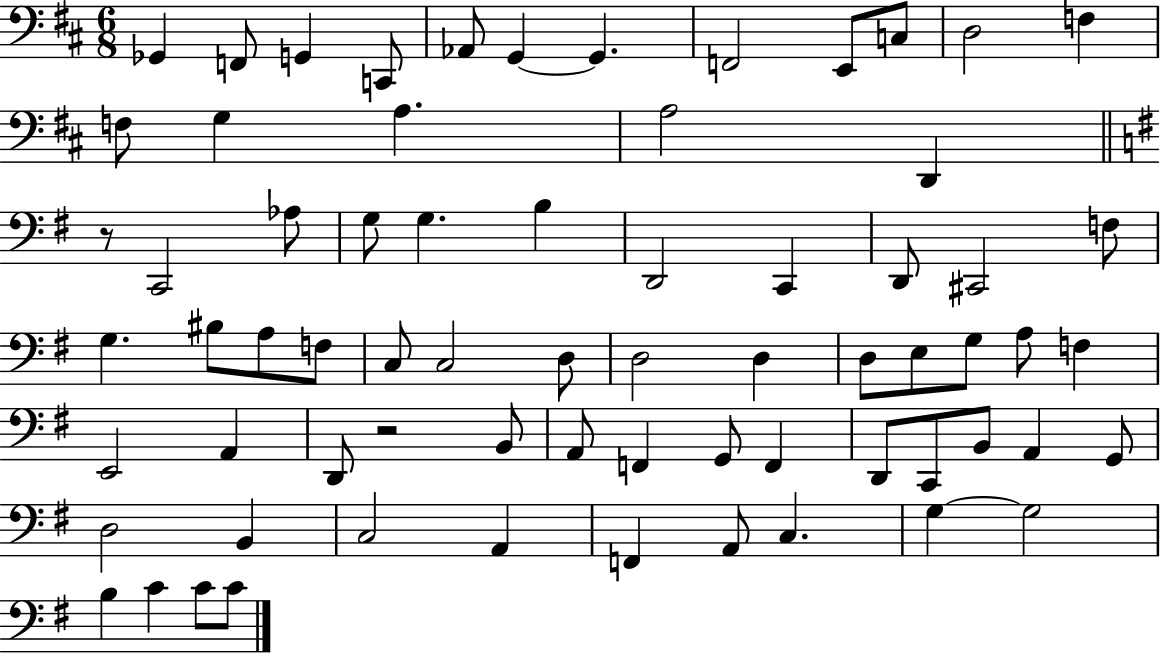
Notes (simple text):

Gb2/q F2/e G2/q C2/e Ab2/e G2/q G2/q. F2/h E2/e C3/e D3/h F3/q F3/e G3/q A3/q. A3/h D2/q R/e C2/h Ab3/e G3/e G3/q. B3/q D2/h C2/q D2/e C#2/h F3/e G3/q. B#3/e A3/e F3/e C3/e C3/h D3/e D3/h D3/q D3/e E3/e G3/e A3/e F3/q E2/h A2/q D2/e R/h B2/e A2/e F2/q G2/e F2/q D2/e C2/e B2/e A2/q G2/e D3/h B2/q C3/h A2/q F2/q A2/e C3/q. G3/q G3/h B3/q C4/q C4/e C4/e